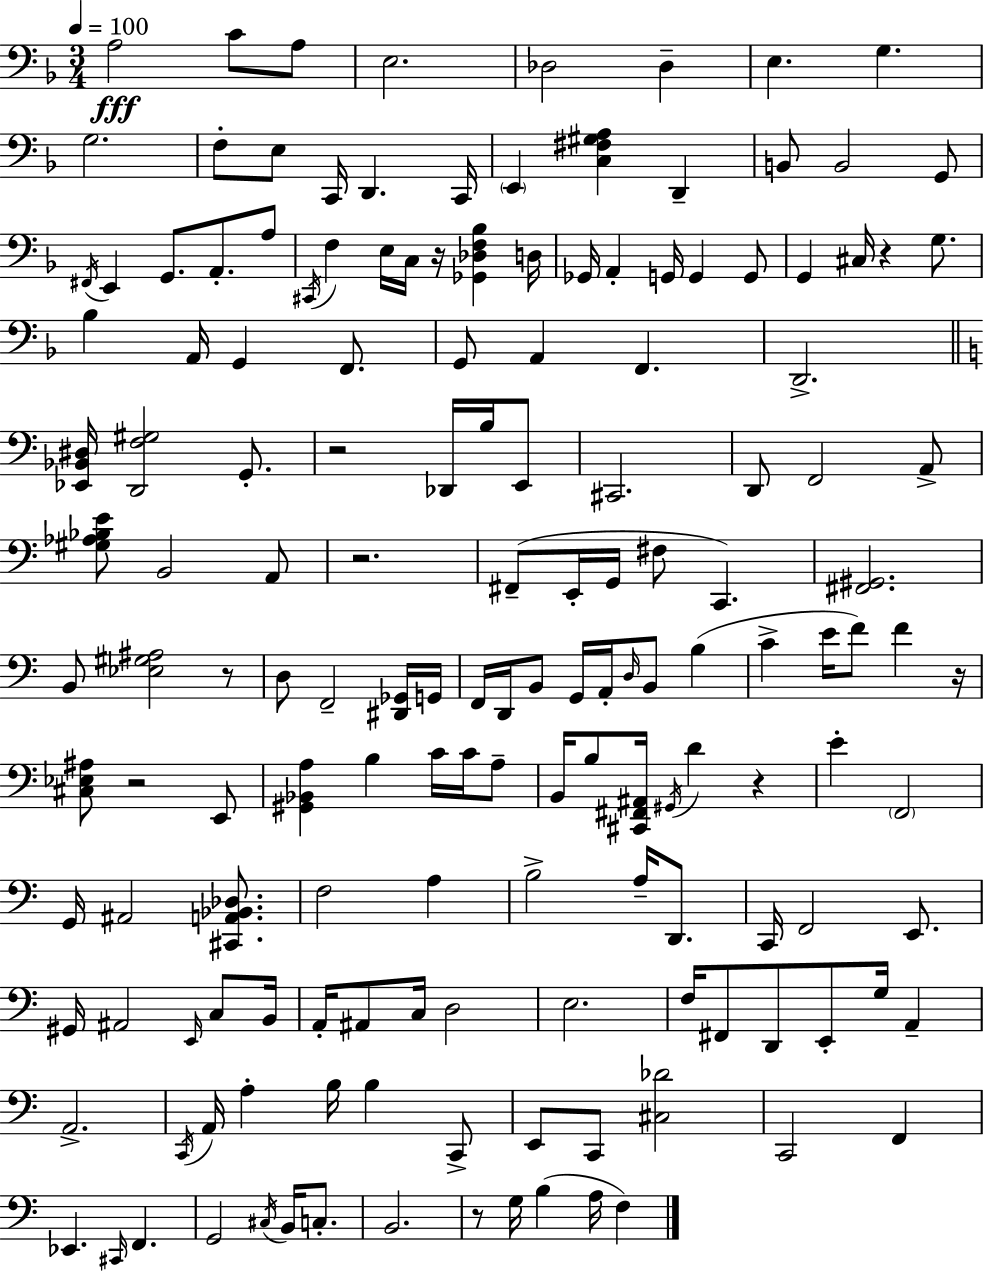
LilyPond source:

{
  \clef bass
  \numericTimeSignature
  \time 3/4
  \key d \minor
  \tempo 4 = 100
  a2\fff c'8 a8 | e2. | des2 des4-- | e4. g4. | \break g2. | f8-. e8 c,16 d,4. c,16 | \parenthesize e,4 <c fis gis a>4 d,4-- | b,8 b,2 g,8 | \break \acciaccatura { fis,16 } e,4 g,8. a,8.-. a8 | \acciaccatura { cis,16 } f4 e16 c16 r16 <ges, des f bes>4 d16 | ges,16 a,4-. g,16 g,4 g,8 | g,4 cis16 r4 g8. | \break bes4 a,16 g,4 f,8. | g,8 a,4 f,4. | d,2.-> | \bar "||" \break \key c \major <ees, bes, dis>16 <d, f gis>2 g,8.-. | r2 des,16 b16 e,8 | cis,2. | d,8 f,2 a,8-> | \break <gis aes bes e'>8 b,2 a,8 | r2. | fis,8--( e,16-. g,16 fis8 c,4.) | <fis, gis,>2. | \break b,8 <ees gis ais>2 r8 | d8 f,2-- <dis, ges,>16 g,16 | f,16 d,16 b,8 g,16 a,16-. \grace { d16 } b,8 b4( | c'4-> e'16 f'8) f'4 r16 | \break <cis ees ais>8 r2 e,8 | <gis, bes, a>4 b4 c'16 c'16 a8-- | b,16 b8 <cis, fis, ais,>16 \acciaccatura { gis,16 } d'4 r4 | e'4-. \parenthesize f,2 | \break g,16 ais,2 <cis, a, bes, des>8. | f2 a4 | b2-> a16-- d,8. | c,16 f,2 e,8. | \break gis,16 ais,2 \grace { e,16 } c8 b,16 | a,16-. ais,8 c16 d2 | e2. | f16 fis,8 d,8 e,8-. g16 a,4-- | \break a,2.-> | \acciaccatura { c,16 } a,16 a4-. b16 b4 c,8-> | e,8 c,8 <cis des'>2 | c,2 f,4 | \break ees,4. \grace { cis,16 } f,4. | g,2 \acciaccatura { cis16 } b,16 c8.-. | b,2. | r8 g16 b4( a16 f4) | \break \bar "|."
}